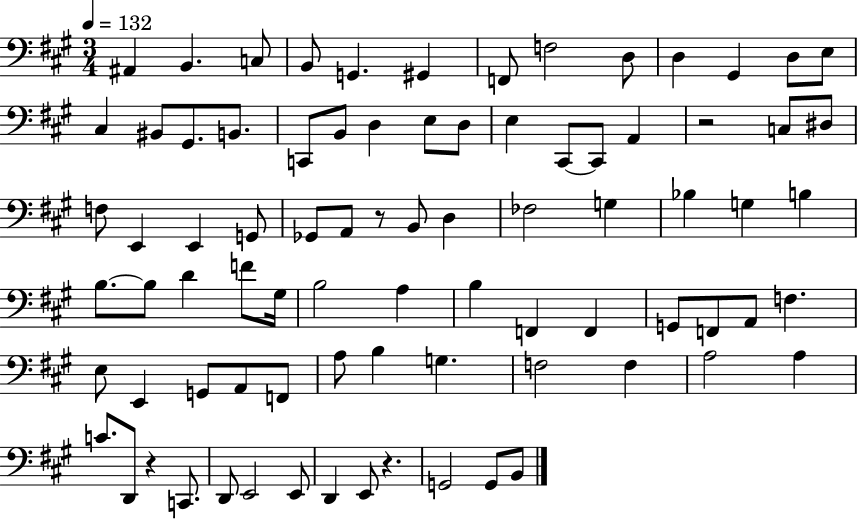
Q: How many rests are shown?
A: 4